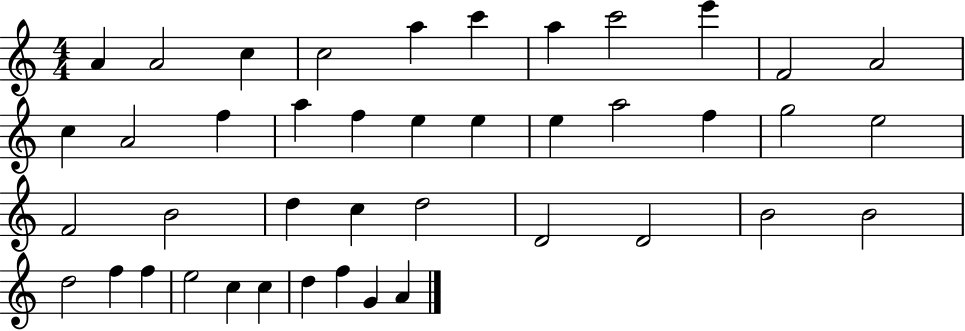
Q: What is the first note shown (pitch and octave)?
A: A4